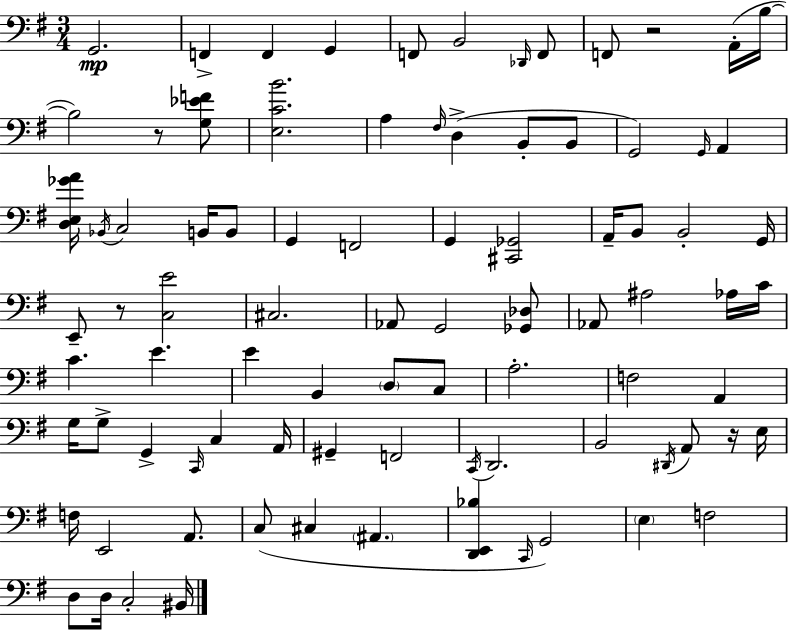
X:1
T:
M:3/4
L:1/8
K:Em clef=bass
!mp!G,,6 | !accent!=F,,2 =F,,2 G,,2 | =F,, B,,4 {_D,,/2} =F,, | =F,, z4 (.A,,/2 B,/2- |
B,4) z [G,_E=F] | [E,CB]6 | A,2 {F,/2} (!accent!D,2 .B,, B,, | G,,4) {G,,/2} A,,2 |
[D,E,_GA]/2 {/_B,,/2} C,4 =B,,/2 =B,, | G,,2 =F,,4 | G,,2 [^C,,_G,,]4 | !tenuto!A,,/2 B,, .B,,4 G,,/2 |
!tenuto!E,, z [C,E]4 | ^C,6 | _A,, G,,4 [_G,,_D,] | _A,, ^A,4 _A,/2 C/2 |
C3 E3 | E2 B,,2 D, C, | .A,6 | =F,4 A,,2 |
G,/2 !accent!G, !accent!G,,2 {C,,/2} C,2 A,,/2 | !tenuto!^G,,2 =F,,4 | {/C,,/2} D,,6 | B,,4 {/^D,,/2} A,, z/2 E,/2 |
=F,/2 E,,4 A,,3/2 | (C, ^C,2 ^A,,3 | [D,,E,,_B,]2 {C,,/2} G,,4) | E,2 =F,4 |
D, D,/2 .C,4 ^B,,/2 |]